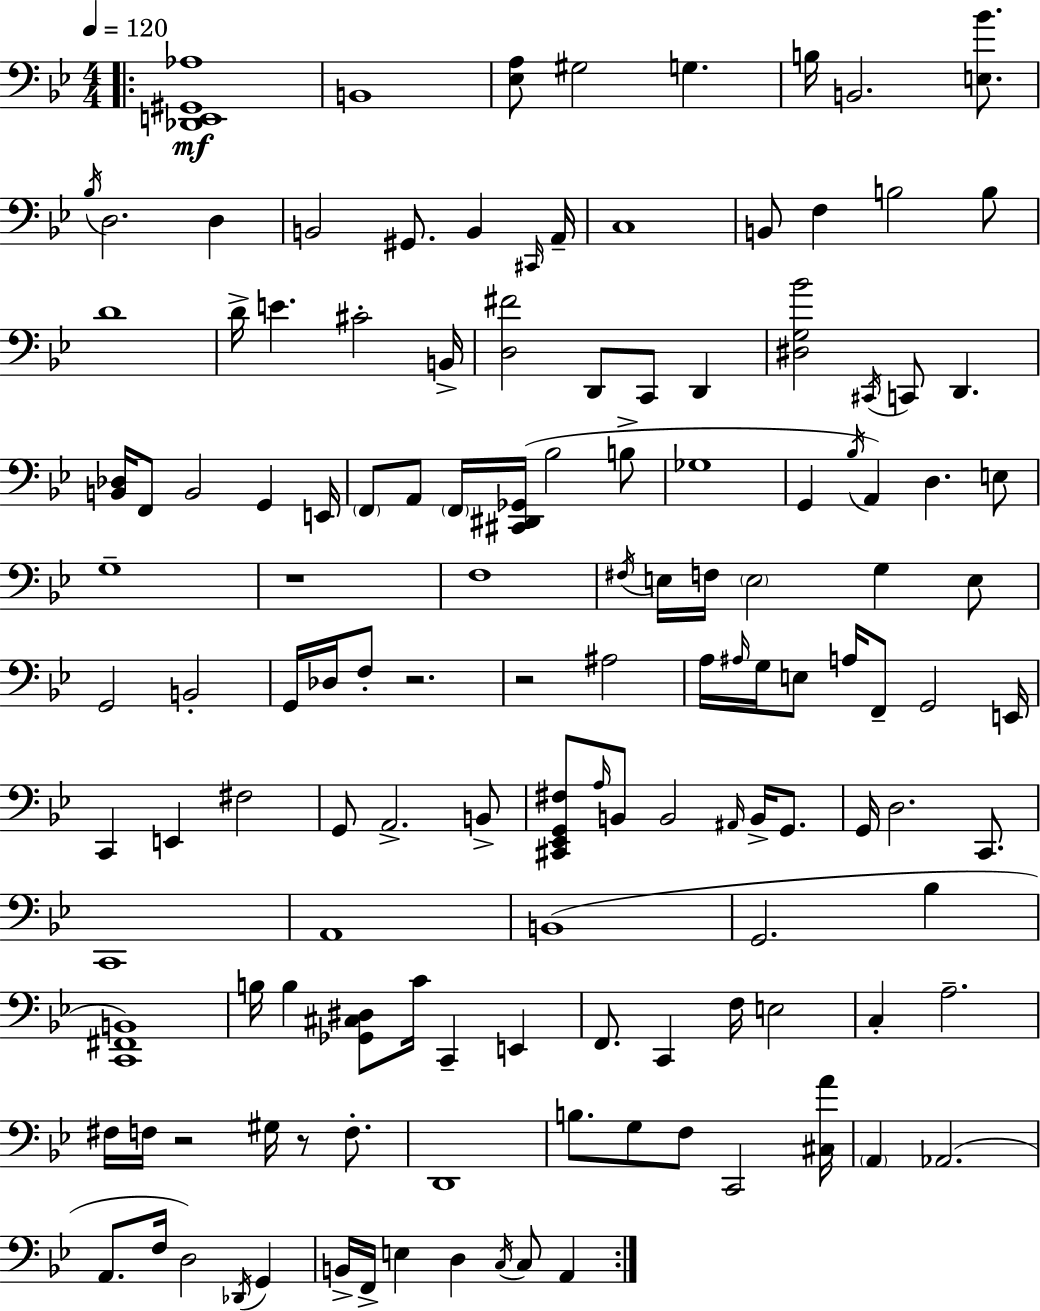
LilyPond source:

{
  \clef bass
  \numericTimeSignature
  \time 4/4
  \key g \minor
  \tempo 4 = 120
  \repeat volta 2 { \bar ".|:" <des, e, gis, aes>1\mf | b,1 | <ees a>8 gis2 g4. | b16 b,2. <e bes'>8. | \break \acciaccatura { bes16 } d2. d4 | b,2 gis,8. b,4 \grace { cis,16 } a,16-- | c1 | b,8 f4 b2 b8 | \break d'1 | d'16-> e'4. cis'2-. b,16-> | <d fis'>2 d,8 c,8 d,4 | <dis g bes'>2 \acciaccatura { cis,16 } c,8 d,4. | \break <b, des>16 f,8 b,2 g,4 e,16 | \parenthesize f,8 a,8 \parenthesize f,16 <cis, dis, ges,>16( bes2 b8-> | ges1 | g,4 \acciaccatura { bes16 }) a,4 d4. e8 | \break g1-- | r1 | f1 | \acciaccatura { fis16 } e16 f16 \parenthesize e2 g4 e8 | \break g,2 b,2-. | g,16 des16 f8-. r2. | r2 ais2 | a16 \grace { ais16 } g16 e8 a16 f,8-- g,2 e,16 | \break c,4 e,4 fis2 | g,8 a,2.-> b,8-> | <cis, ees, g, fis>8 \grace { a16 } b,8 b,2 \grace { ais,16 } b,16-> g,8. | g,16 d2. c,8. | \break c,1 | a,1 | b,1( | g,2. bes4 | \break <c, fis, b,>1) | b16 b4 <ges, cis dis>8 c'16 c,4-- e,4 | f,8. c,4 f16 e2 | c4-. a2.-- | \break fis16 f16 r2 gis16 r8 f8.-. | d,1 | b8. g8 f8 c,2 <cis a'>16 | \parenthesize a,4 aes,2.( | \break a,8. f16 d2) \acciaccatura { des,16 } g,4 | b,16-> f,16-> e4 d4 \acciaccatura { c16 } c8 a,4 | }
}